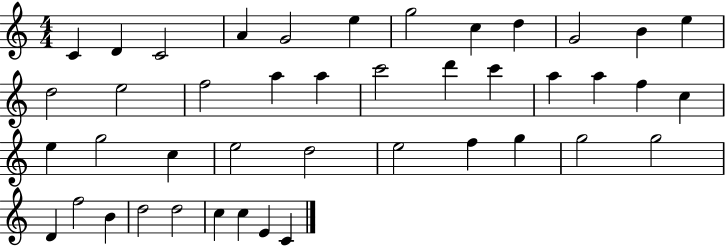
{
  \clef treble
  \numericTimeSignature
  \time 4/4
  \key c \major
  c'4 d'4 c'2 | a'4 g'2 e''4 | g''2 c''4 d''4 | g'2 b'4 e''4 | \break d''2 e''2 | f''2 a''4 a''4 | c'''2 d'''4 c'''4 | a''4 a''4 f''4 c''4 | \break e''4 g''2 c''4 | e''2 d''2 | e''2 f''4 g''4 | g''2 g''2 | \break d'4 f''2 b'4 | d''2 d''2 | c''4 c''4 e'4 c'4 | \bar "|."
}